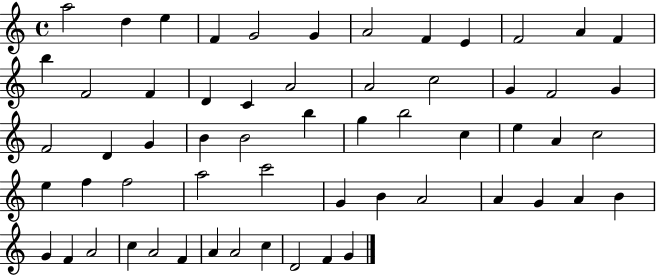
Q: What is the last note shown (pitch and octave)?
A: G4